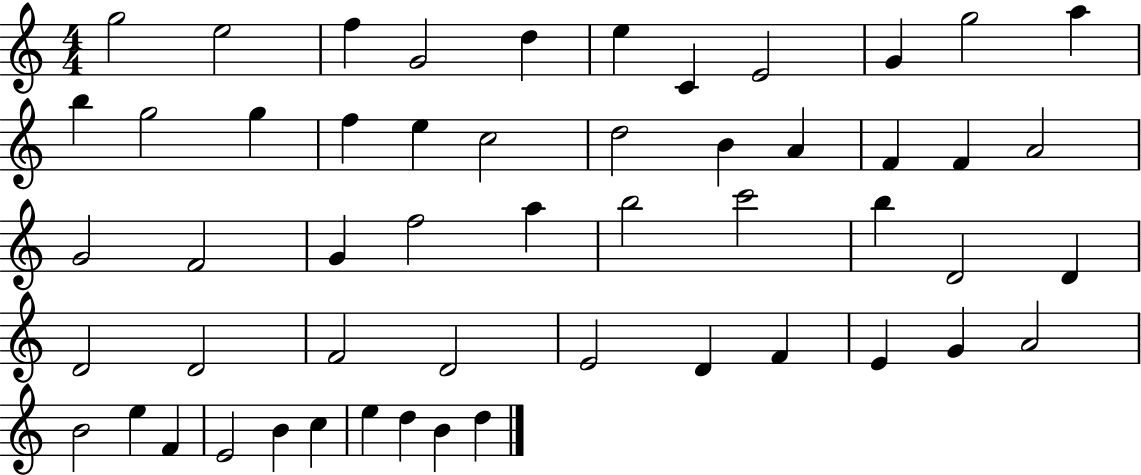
X:1
T:
M:4/4
L:1/8
K:C
g4 e4 | f2 G4 d2 | e2 C2 E4 | G2 g4 a2 |
b2 g4 g2 | f2 e2 c4 | d4 B2 A2 | F2 F2 A4 |
G4 F4 | G2 f4 a2 | b4 c'4 | b2 D4 D2 |
D4 D4 | F4 D4 | E4 D2 F2 | E2 G2 A4 |
B4 e2 F2 | E4 B2 c2 | e2 d2 B2 d2 |]